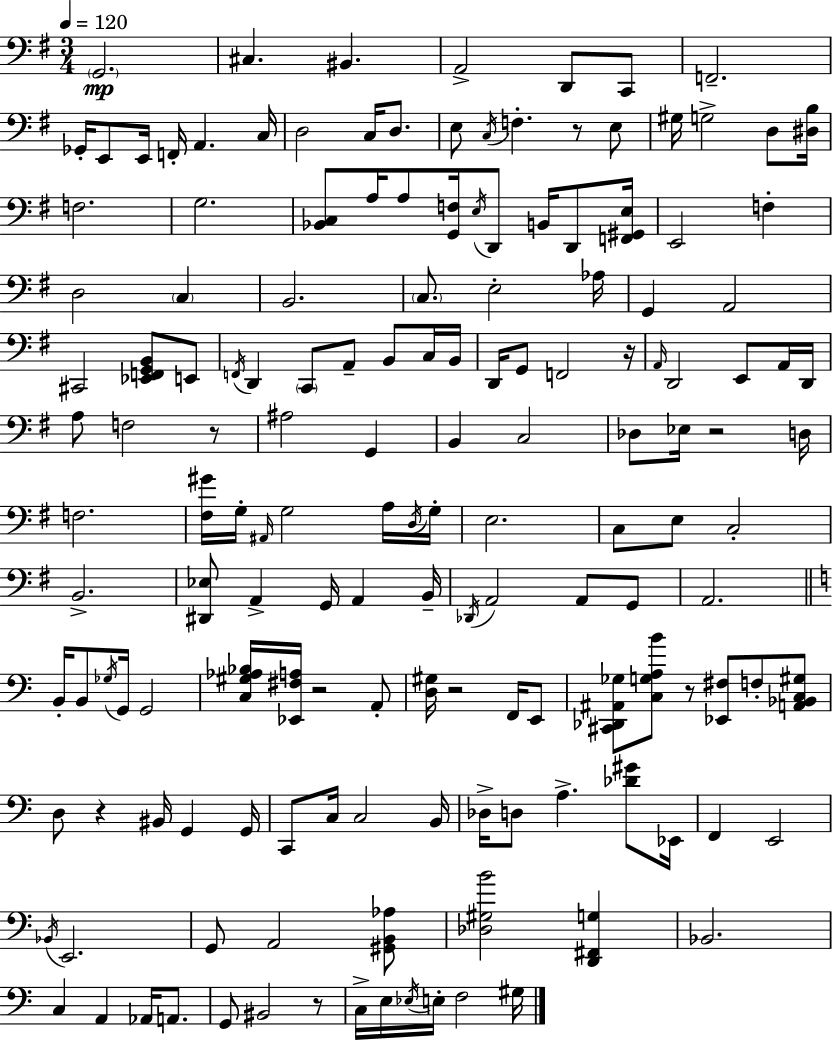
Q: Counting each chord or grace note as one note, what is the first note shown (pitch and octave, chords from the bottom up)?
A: G2